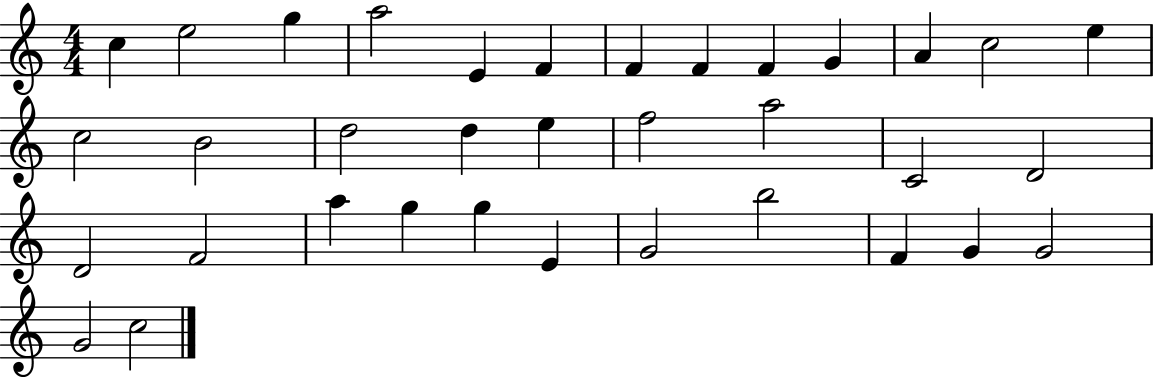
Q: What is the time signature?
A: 4/4